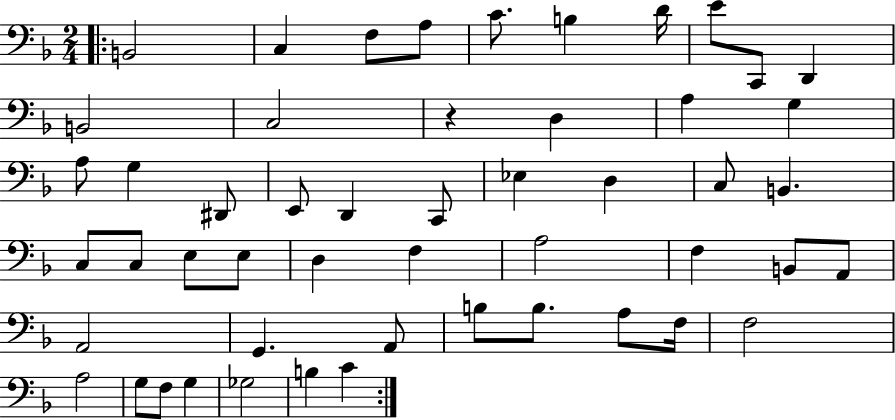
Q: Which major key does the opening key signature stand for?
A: F major